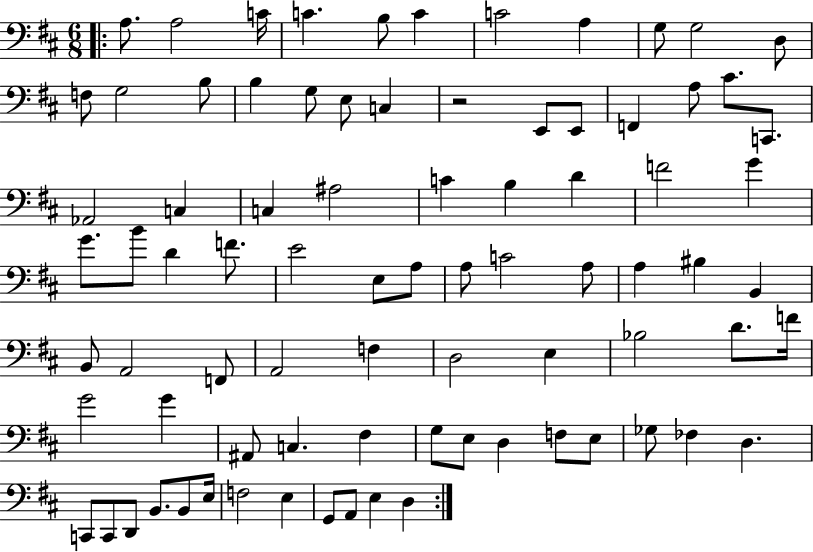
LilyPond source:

{
  \clef bass
  \numericTimeSignature
  \time 6/8
  \key d \major
  \repeat volta 2 { \bar ".|:" a8. a2 c'16 | c'4. b8 c'4 | c'2 a4 | g8 g2 d8 | \break f8 g2 b8 | b4 g8 e8 c4 | r2 e,8 e,8 | f,4 a8 cis'8. c,8. | \break aes,2 c4 | c4 ais2 | c'4 b4 d'4 | f'2 g'4 | \break g'8. b'8 d'4 f'8. | e'2 e8 a8 | a8 c'2 a8 | a4 bis4 b,4 | \break b,8 a,2 f,8 | a,2 f4 | d2 e4 | bes2 d'8. f'16 | \break g'2 g'4 | ais,8 c4. fis4 | g8 e8 d4 f8 e8 | ges8 fes4 d4. | \break c,8 c,8 d,8 b,8. b,8 e16 | f2 e4 | g,8 a,8 e4 d4 | }
}